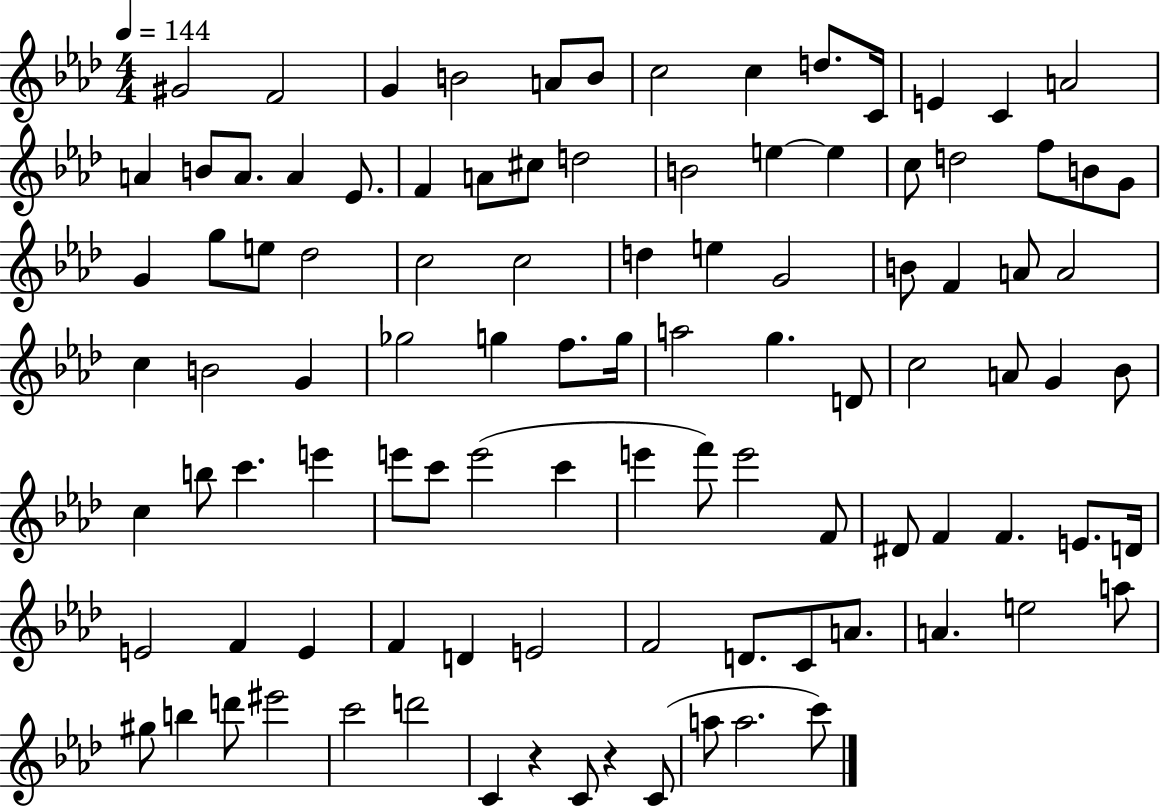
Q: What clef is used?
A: treble